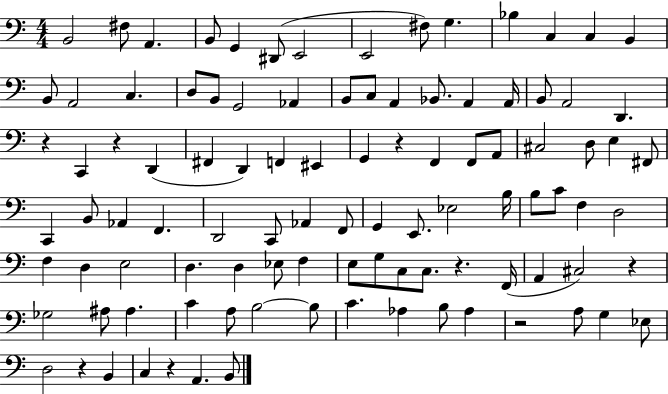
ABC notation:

X:1
T:
M:4/4
L:1/8
K:C clef=bass
B,,4 ^F, A,,3 | B,, G,,2 (^D,, E,,4 | E,,4 ^F,) G,3 | _B,2 C,2 C,2 =B,,2 |
B,, A,,4 C,3 | D, B,, G,,4 _A,,2 | B,, C, A,,2 _B,,3/2 A,,2 A,,/2 | B,, A,,4 D,,3 |
z2 C,,2 z2 (D,,2 | ^F,,2 D,,2) =F,,2 ^E,,2 | G,,2 z2 F,,2 F,, A,, | ^C,4 D, E,2 ^F,, |
C,,2 B,, _A,,2 F,,3 | D,,4 C,, _A,,2 F,, | G,,2 E,,3/2 _E,4 B,/2 | B, C F,2 D,4 |
F,2 D,2 E,4 | D,3 D,2 _E, F,2 | E, G, C, C,3/2 z3 (F,,/2 | A,,2 ^C,4) z2 |
_G,4 ^A, ^A,3 | C2 A, B,4- B, | C3 _A,2 B, _A,2 | z4 A, G,2 _E, |
D,4 z2 B,,2 | C,2 z2 A,,3 B,, |]